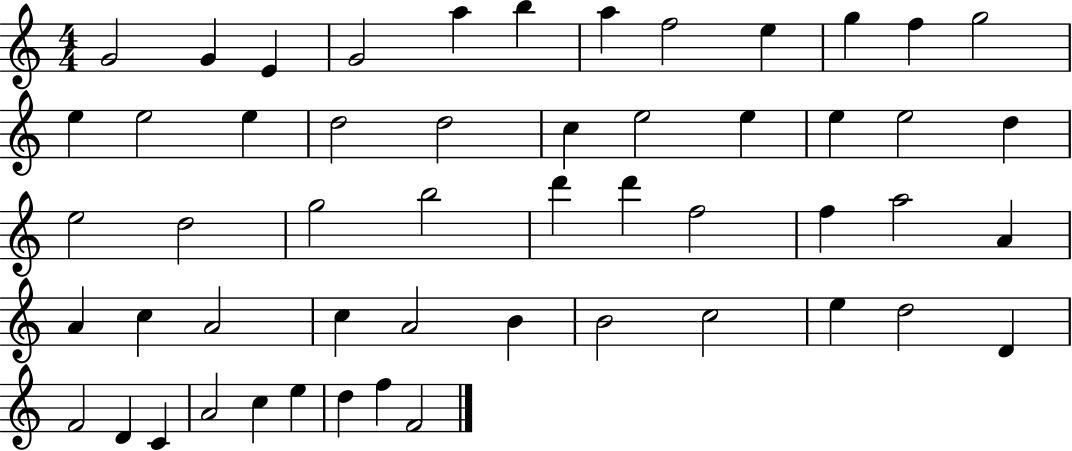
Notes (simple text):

G4/h G4/q E4/q G4/h A5/q B5/q A5/q F5/h E5/q G5/q F5/q G5/h E5/q E5/h E5/q D5/h D5/h C5/q E5/h E5/q E5/q E5/h D5/q E5/h D5/h G5/h B5/h D6/q D6/q F5/h F5/q A5/h A4/q A4/q C5/q A4/h C5/q A4/h B4/q B4/h C5/h E5/q D5/h D4/q F4/h D4/q C4/q A4/h C5/q E5/q D5/q F5/q F4/h